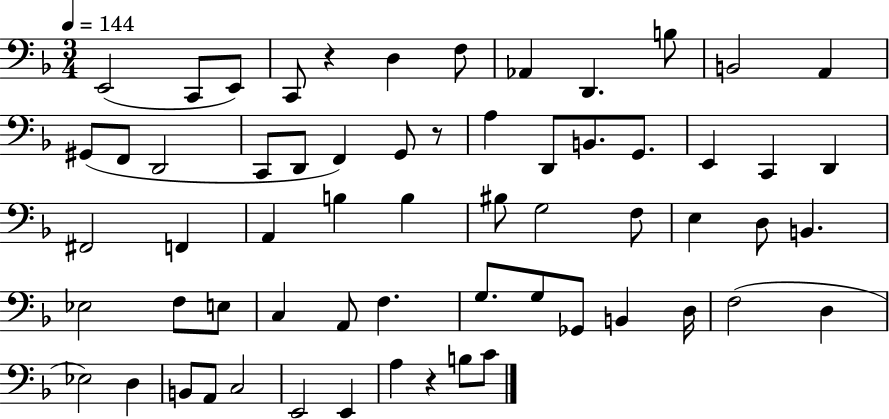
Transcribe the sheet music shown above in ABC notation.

X:1
T:
M:3/4
L:1/8
Q:1/4=144
K:F clef=bass
(E,,4 C,, E,,) | C,, z2 D,2 F, | _A,,2 D,,3 =B, | =B,,4 A,,2 |
(^G,, F,, D,,4 | C,, D,, F,,2) G,, z | A,2 D,, =B,,3/2 G,,3/2 | E,,2 C,,2 D,,2 |
^F,,4 =F,,2 | A,,2 =B,2 =B,2 | ^B, G,4 F, | E,2 D, =B,,3 |
_E,4 F, =E, | C,2 A,, F,3 | G,3/2 G, _G,, =B,,2 D,/2 | (F,4 D,2 |
_E,4) D,2 | =B,, A,, C,4 | E,,4 E,,2 | A,2 z2 =B, C |]